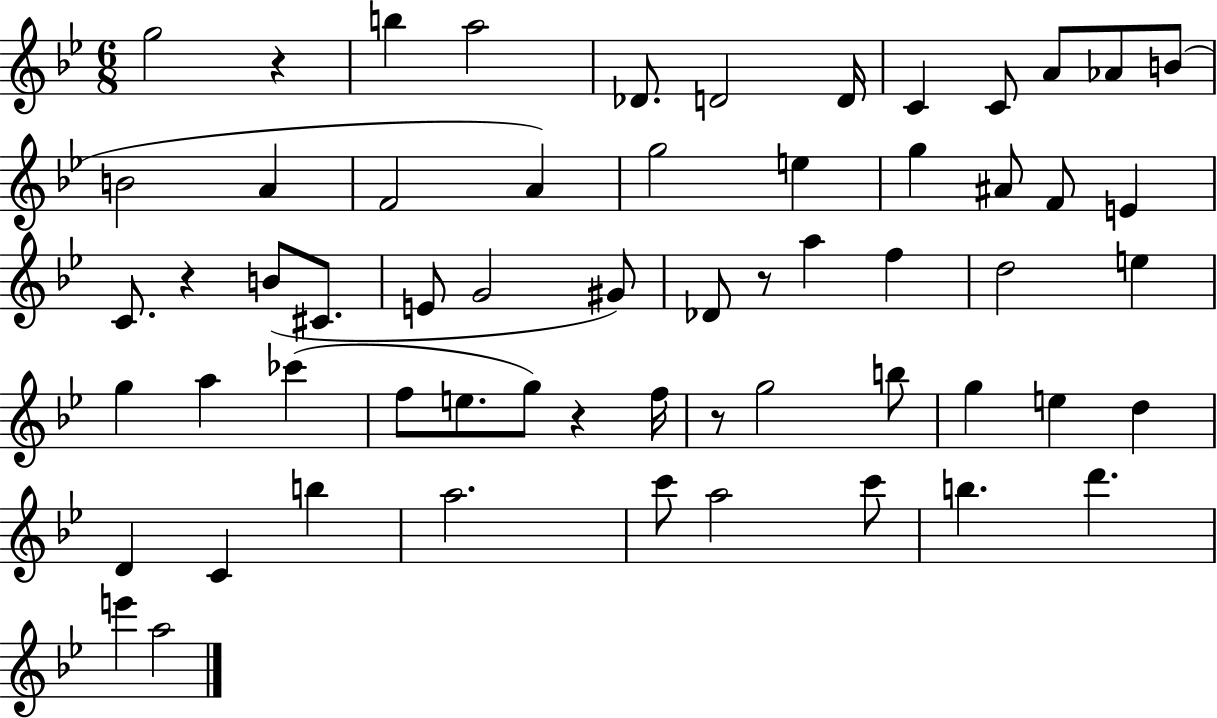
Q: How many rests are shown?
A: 5